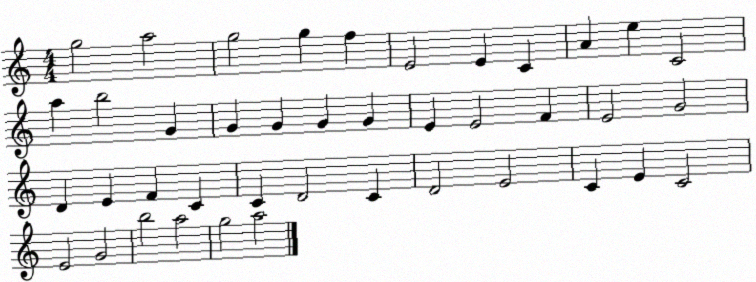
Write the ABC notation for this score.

X:1
T:
M:4/4
L:1/8
K:C
g4 a4 | g4 g2 f2 | E4 E2 C2 | A2 e2 C4 |
a2 b4 G2 | G2 G2 G2 G2 | E2 E4 F2 | E4 G4 |
D2 E2 F2 C2 | C2 D4 C2 | D4 E4 | C2 E2 C4 |
E4 G4 | b4 a4 | g4 a4 |]